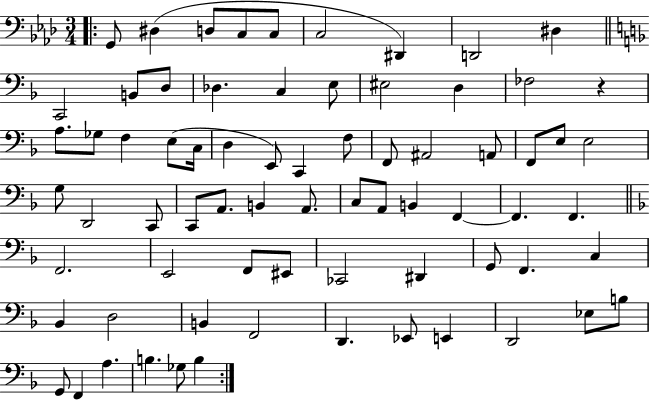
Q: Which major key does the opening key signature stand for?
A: Ab major